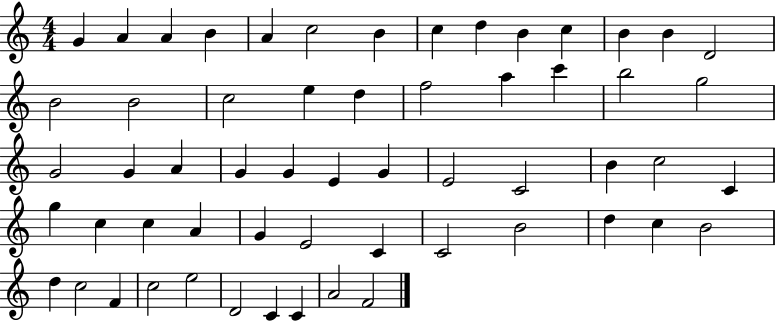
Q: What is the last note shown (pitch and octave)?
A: F4